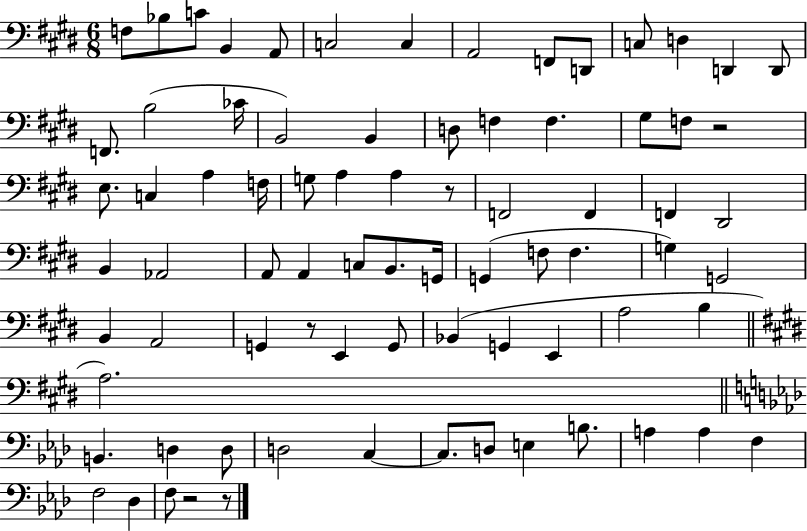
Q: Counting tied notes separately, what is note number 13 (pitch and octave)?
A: D2